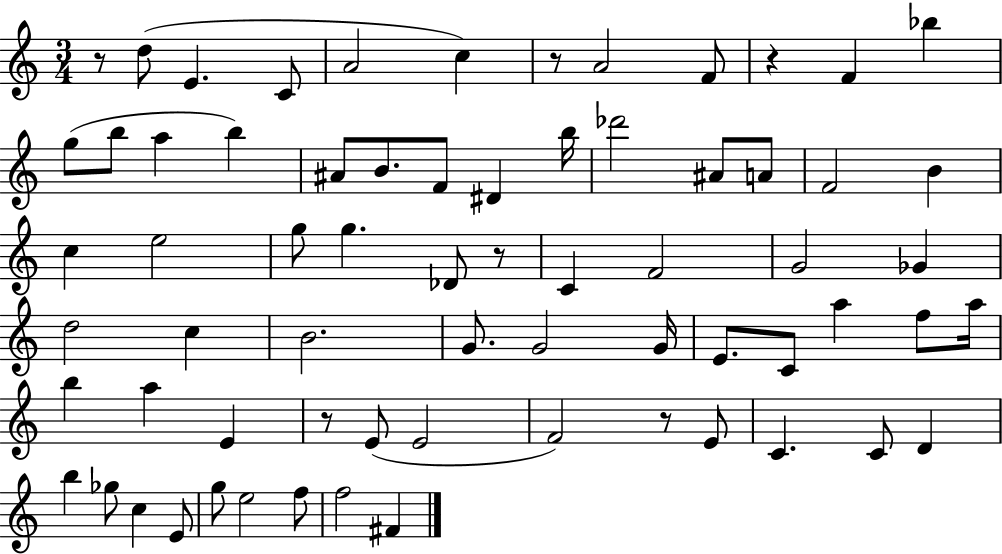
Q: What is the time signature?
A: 3/4